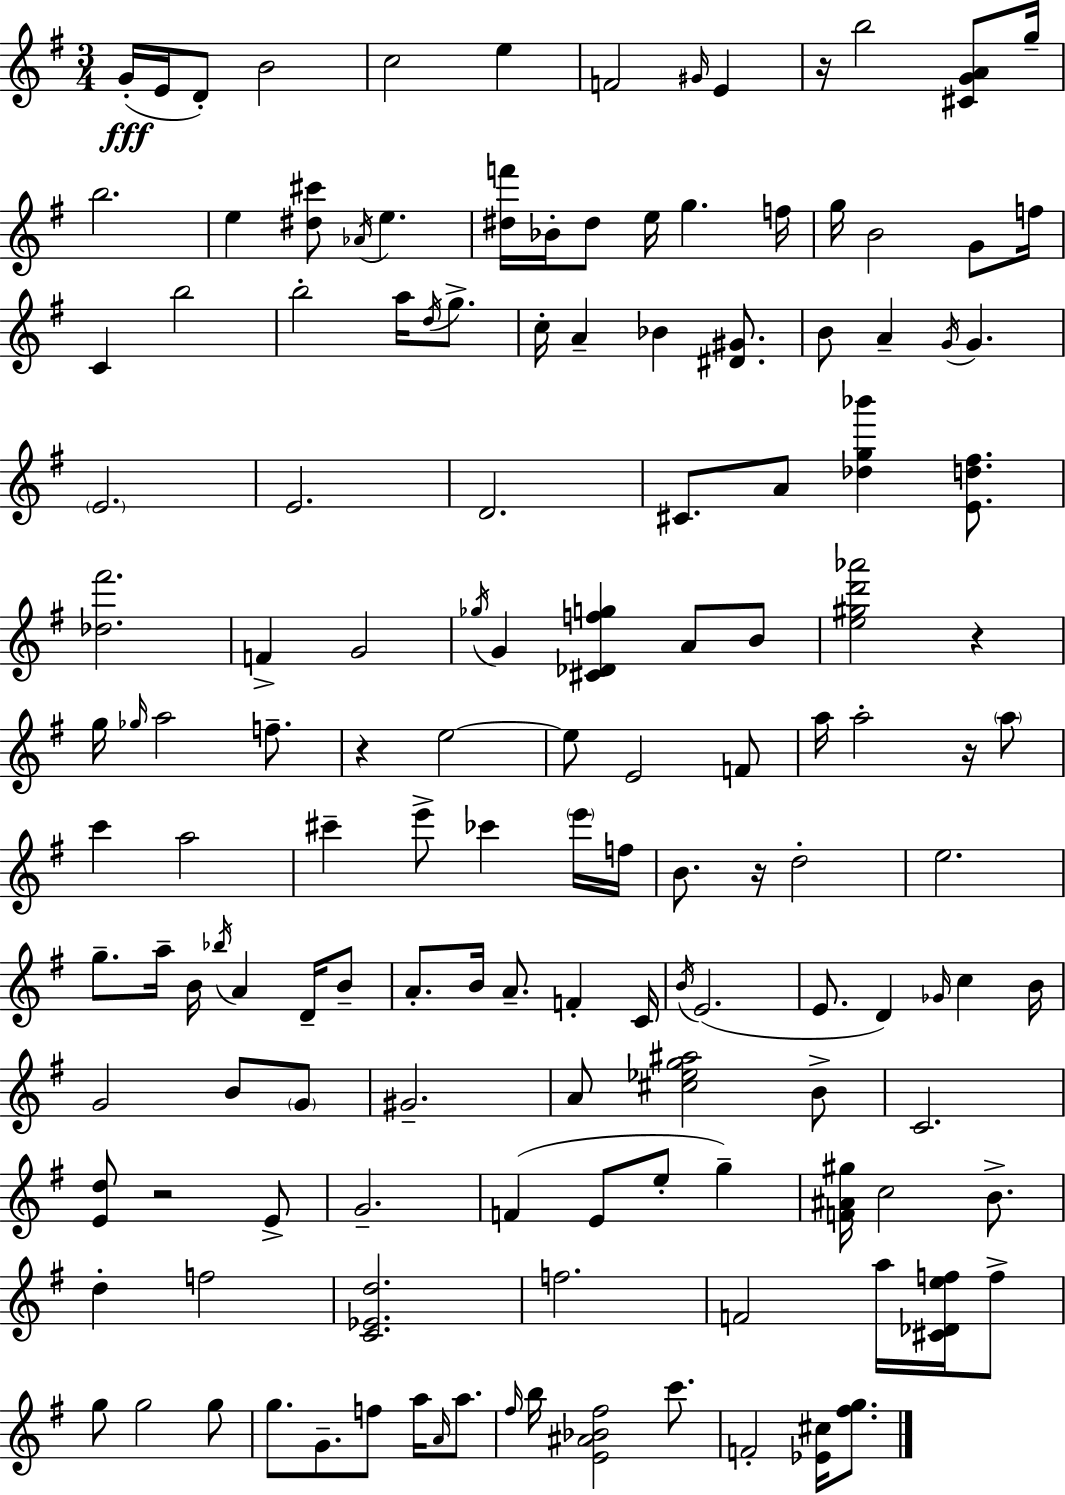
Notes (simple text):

G4/s E4/s D4/e B4/h C5/h E5/q F4/h {G#4/s} E4/q R/s B5/h [C#4,G4,A4]/e G5/s B5/h. E5/q [D#5,C#6]/e {Ab4/s} E5/q. [D#5,F6]/s Bb4/s D#5/e E5/s G5/q. F5/s G5/s B4/h G4/e F5/s C4/q B5/h B5/h A5/s {D5/s} G5/e. C5/s A4/q Bb4/q [D#4,G#4]/e. B4/e A4/q {G4/s} G4/q. E4/h. E4/h. D4/h. C#4/e. A4/e [Db5,G5,Bb6]/q [E4,D5,F#5]/e. [Db5,F#6]/h. F4/q G4/h {Gb5/s} G4/q [C#4,Db4,F5,G5]/q A4/e B4/e [E5,G#5,D6,Ab6]/h R/q G5/s {Gb5/s} A5/h F5/e. R/q E5/h E5/e E4/h F4/e A5/s A5/h R/s A5/e C6/q A5/h C#6/q E6/e Cb6/q E6/s F5/s B4/e. R/s D5/h E5/h. G5/e. A5/s B4/s {Bb5/s} A4/q D4/s B4/e A4/e. B4/s A4/e. F4/q C4/s {B4/s} E4/h. E4/e. D4/q {Gb4/s} C5/q B4/s G4/h B4/e G4/e G#4/h. A4/e [C#5,Eb5,G5,A#5]/h B4/e C4/h. [E4,D5]/e R/h E4/e G4/h. F4/q E4/e E5/e G5/q [F4,A#4,G#5]/s C5/h B4/e. D5/q F5/h [C4,Eb4,D5]/h. F5/h. F4/h A5/s [C#4,Db4,E5,F5]/s F5/e G5/e G5/h G5/e G5/e. G4/e. F5/e A5/s {A4/s} A5/e. {F#5/s} B5/s [E4,A#4,Bb4,F#5]/h C6/e. F4/h [Eb4,C#5]/s [F#5,G5]/e.